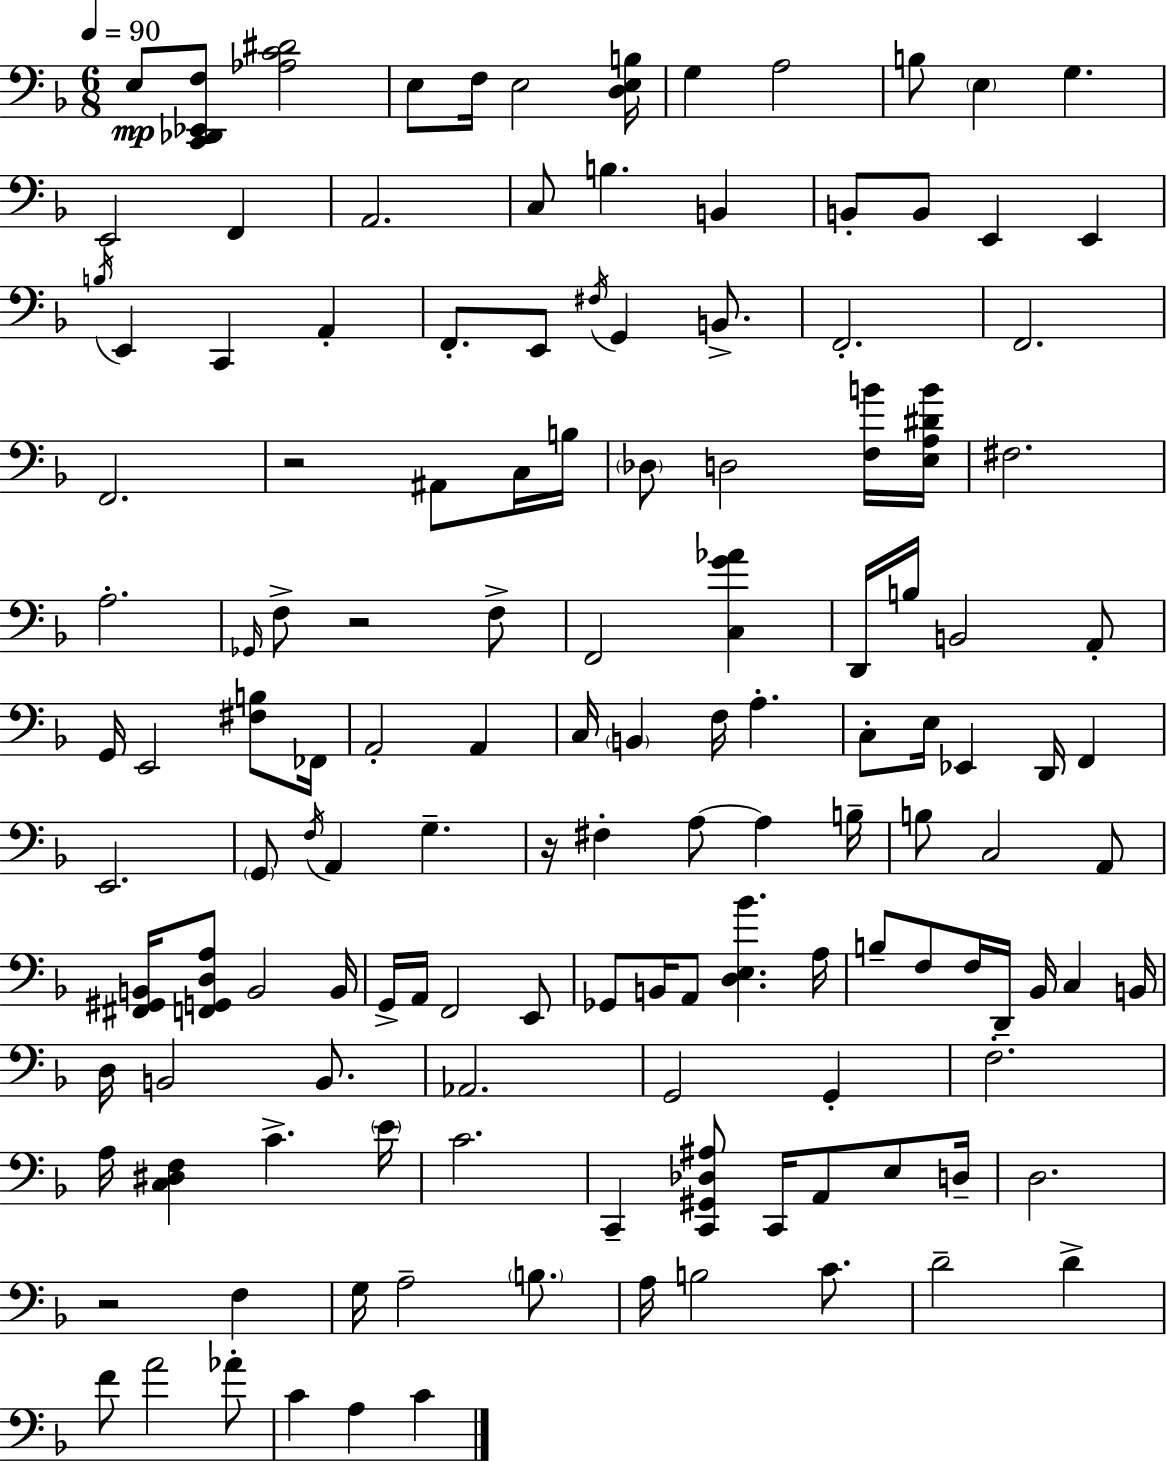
E3/e [C2,Db2,Eb2,F3]/e [Ab3,C4,D#4]/h E3/e F3/s E3/h [D3,E3,B3]/s G3/q A3/h B3/e E3/q G3/q. E2/h F2/q A2/h. C3/e B3/q. B2/q B2/e B2/e E2/q E2/q {B3/s} E2/q C2/q A2/q F2/e. E2/e {F#3/s} G2/q B2/e. F2/h. F2/h. F2/h. R/h A#2/e C3/s B3/s Db3/e D3/h [F3,B4]/s [E3,A3,D#4,B4]/s F#3/h. A3/h. {Gb2/s} F3/e R/h F3/e F2/h [C3,G4,Ab4]/q D2/s B3/s B2/h A2/e G2/s E2/h [F#3,B3]/e Fb2/s A2/h A2/q C3/s B2/q F3/s A3/q. C3/e E3/s Eb2/q D2/s F2/q E2/h. G2/e {F3/s} A2/q G3/q. R/s F#3/q A3/e A3/q B3/s B3/e C3/h A2/e [F#2,G#2,B2]/s [F2,G2,D3,A3]/e B2/h B2/s G2/s A2/s F2/h E2/e Gb2/e B2/s A2/e [D3,E3,Bb4]/q. A3/s B3/e F3/e F3/s D2/s Bb2/s C3/q B2/s D3/s B2/h B2/e. Ab2/h. G2/h G2/q F3/h. A3/s [C3,D#3,F3]/q C4/q. E4/s C4/h. C2/q [C2,G#2,Db3,A#3]/e C2/s A2/e E3/e D3/s D3/h. R/h F3/q G3/s A3/h B3/e. A3/s B3/h C4/e. D4/h D4/q F4/e A4/h Ab4/e C4/q A3/q C4/q